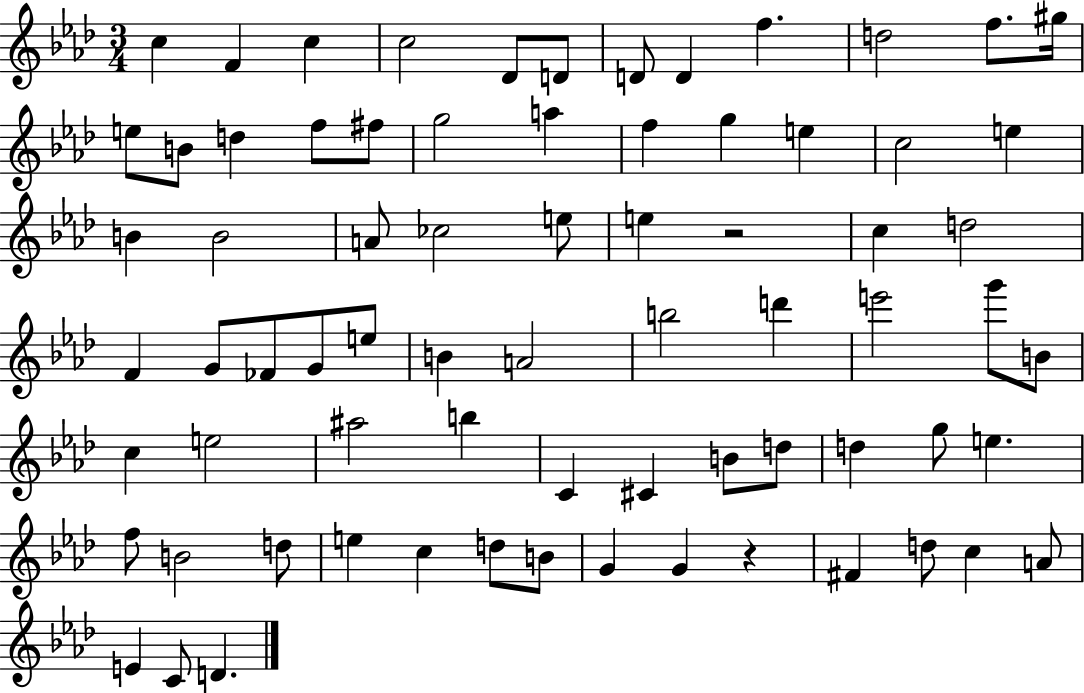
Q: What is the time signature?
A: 3/4